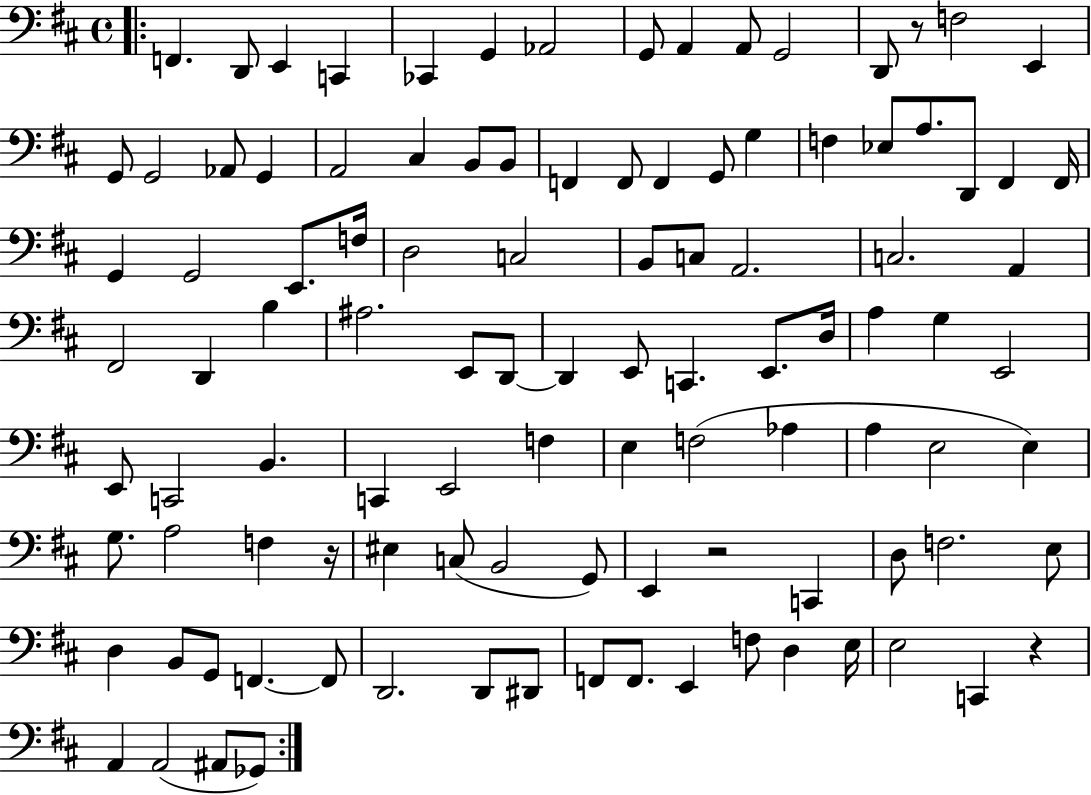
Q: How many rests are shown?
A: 4